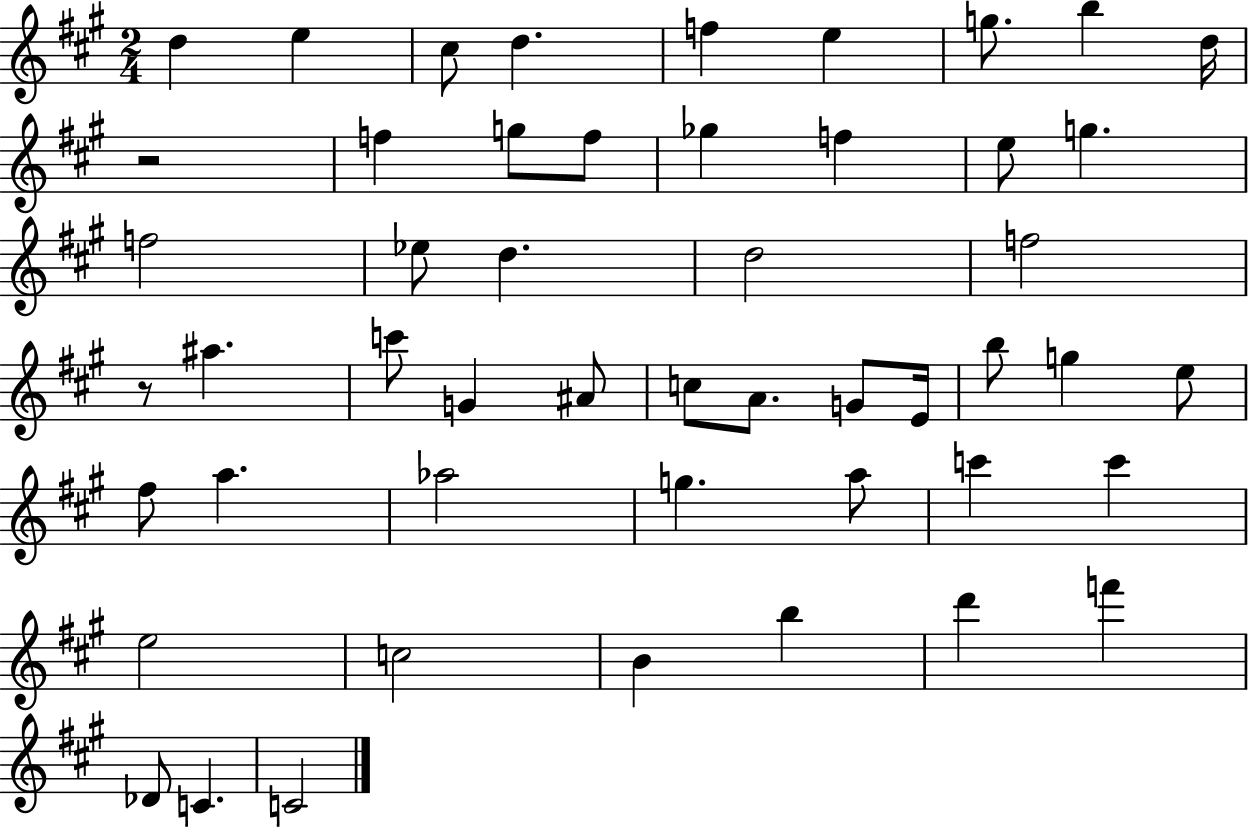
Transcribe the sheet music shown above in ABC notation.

X:1
T:
M:2/4
L:1/8
K:A
d2 e2 | c d3 | =f2 e2 | =g3/2 b2 d/2 |
z4 | =f2 =g =f | _g2 =f2 | e =g3 |
=f4 | _e d3 | d4 | =f4 |
z ^a3 | =c' =G2 ^A | =c A3/2 =G E/2 | b =g2 e |
f a3 | _a4 | =g3 a | =c'2 =c'2 |
e4 | =c4 | B2 b2 | d'2 =f'2 |
_D =C3 | =C4 |]